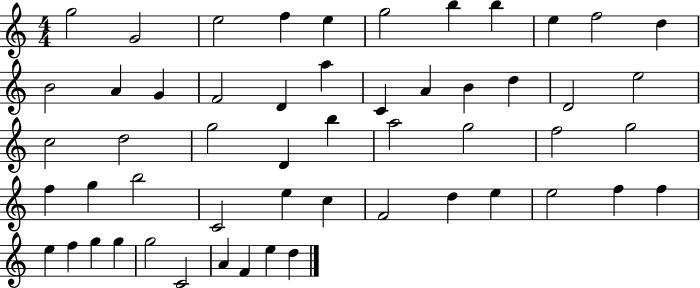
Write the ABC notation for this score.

X:1
T:
M:4/4
L:1/8
K:C
g4 G4 | e4 f2 e2 | g4 b2 b2 | e2 f4 d2 |
B4 A2 G2 | F4 D2 a2 | C2 A2 B2 d2 | D4 e4 |
c4 d4 | g4 D2 b2 | a4 g4 | f4 g4 |
f2 g2 b4 | C4 e2 c2 | F4 d2 e2 | e4 f2 f2 |
e2 f2 g2 g2 | g4 C4 | A2 F2 e2 d2 |]